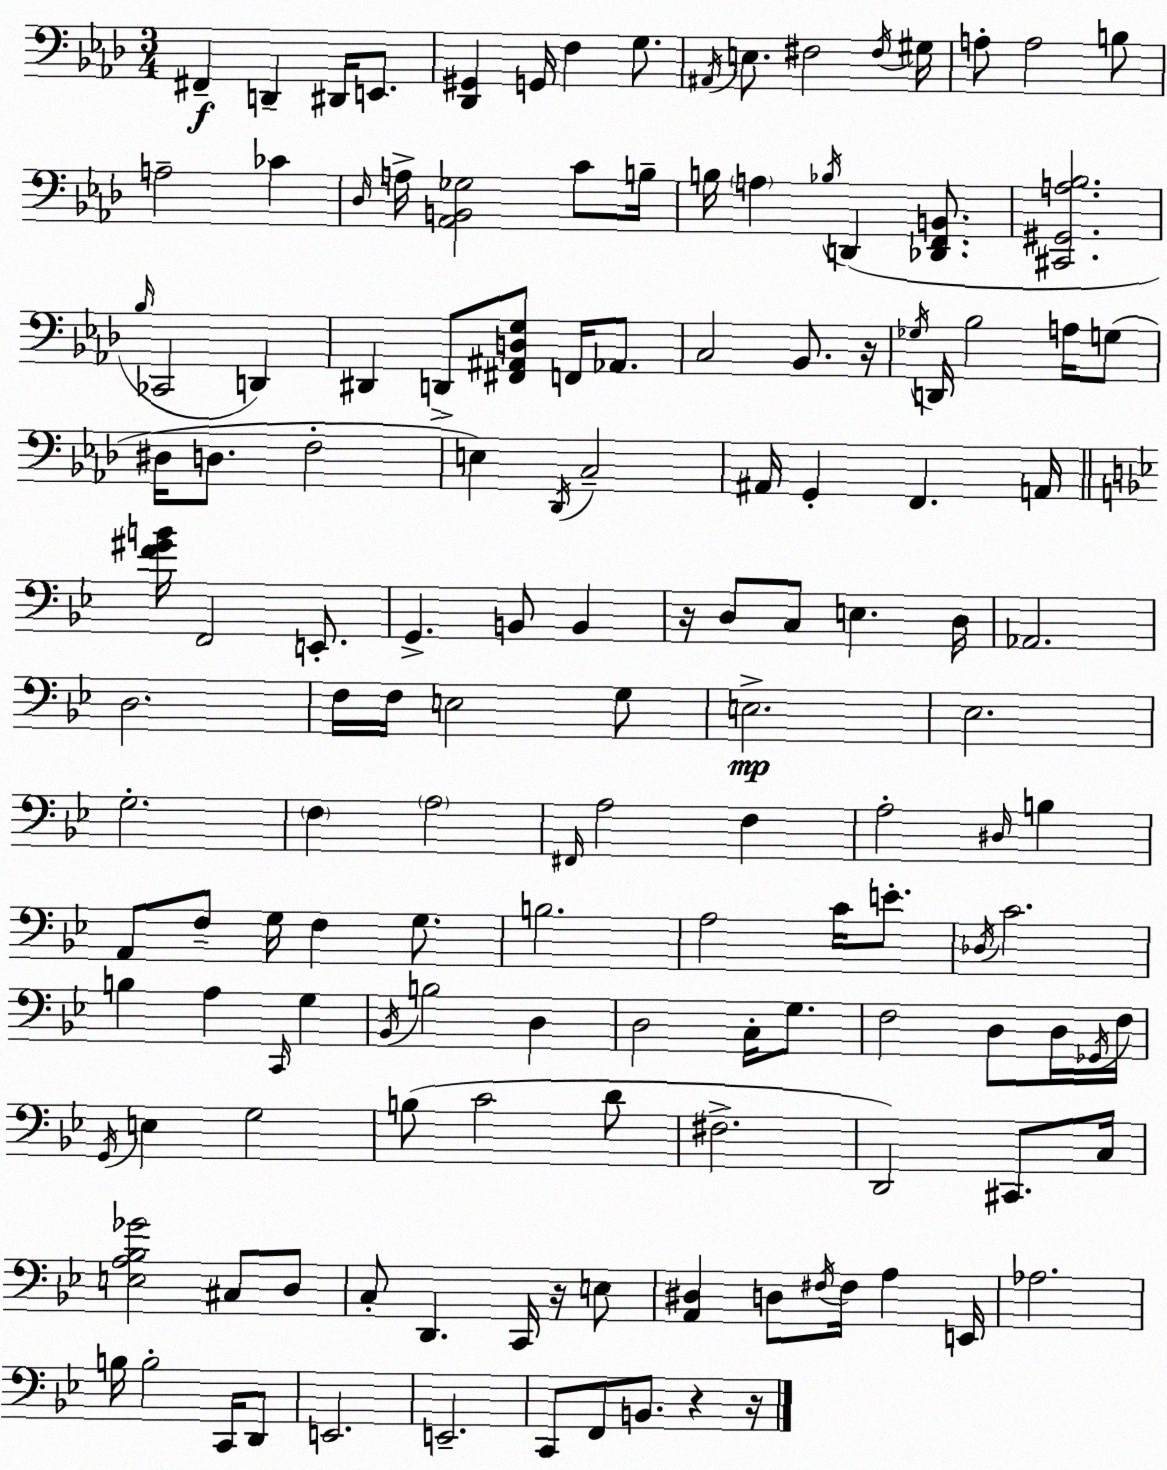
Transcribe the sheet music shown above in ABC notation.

X:1
T:
M:3/4
L:1/8
K:Fm clef=bass
!f!!tenuto!^F,,2 !tenuto!=D,,2 ^D,,/2 =E,,3/2 | [D,,^G,,]2 =G,,/2 F,2 =G,3/2 | {/^A,,/2} =E,3/2 ^F,4 {/^F,/2} ^G,/2 | .=A, =A,4 =B, |
!tenuto!=A,4 _C2 | {D,/2} !accent!=A,/2 [_A,,=B,,_G,]4 C !tenuto!=B,/2 | =B,/2 =A,2 {/_B,/2} (=D,,2 [_D,,F,,=B,,]3/2 | [^C,,^G,,=A,B,]6 |
{B,/2} _C,,4 =D,,2) | ^D,,2 !accent!=D,, [^F,,^A,,=D,G,] =F,,/2 _A,,3/2 | C,4 B,,3/2 z/2 | {/_G,/2} =D,,/2 B,4 =A,/2 (=G, |
^D,/2 =D,3/2 .F,4 | =E,2) {/D,,/2} !tenuto!C,4 | ^A,,/2 .G,,2 F,,3 =A,,/2 ||
K:Gm clef=bass
[F^G=B]/2 F,,4 .=E,,3/2 | !accent!G,,3 =B,, =B,,2 | z/2 D, C, =E,3 D,/2 | _A,,6 |
D,6 | F,/2 F,/2 =E,4 G, | !mp!!accent!=E,6 | E,6 |
.G,6 | F,2 A,4 | {^F,,/2} A,4 =F,2 | .A,4 {^D,/2} =B,2 |
A,, !tenuto!F, G,/2 F,2 G,3/2 | =B,6 | A,4 C/2 .=E3/2 | {/_D,/2} C6 |
=B,2 A,2 {C,,/2} G,2 | {/B,,/2} =B,4 D,2 | D,4 .C,/2 G,3/2 | F,4 D, D,/2 {/_G,,/2} F,/2 |
{/G,,/2} =E,2 G,4 | (=B, C4 D | !accent!^F,6 | D,,4) ^C,,3/2 =C,/2 |
[=E,A,B,_G]4 ^C, D, | .C, D,,3 C,,/2 z/2 =E, | [A,,^D,]2 =D, {/^F,/2} ^F,/2 A,2 =E,,/2 | _A,6 |
=B,/2 .=B,4 C,,/2 D,, | =E,,6 | !tenuto!=E,,6 | C,, F,, =B,,3/2 z2 z/2 |]